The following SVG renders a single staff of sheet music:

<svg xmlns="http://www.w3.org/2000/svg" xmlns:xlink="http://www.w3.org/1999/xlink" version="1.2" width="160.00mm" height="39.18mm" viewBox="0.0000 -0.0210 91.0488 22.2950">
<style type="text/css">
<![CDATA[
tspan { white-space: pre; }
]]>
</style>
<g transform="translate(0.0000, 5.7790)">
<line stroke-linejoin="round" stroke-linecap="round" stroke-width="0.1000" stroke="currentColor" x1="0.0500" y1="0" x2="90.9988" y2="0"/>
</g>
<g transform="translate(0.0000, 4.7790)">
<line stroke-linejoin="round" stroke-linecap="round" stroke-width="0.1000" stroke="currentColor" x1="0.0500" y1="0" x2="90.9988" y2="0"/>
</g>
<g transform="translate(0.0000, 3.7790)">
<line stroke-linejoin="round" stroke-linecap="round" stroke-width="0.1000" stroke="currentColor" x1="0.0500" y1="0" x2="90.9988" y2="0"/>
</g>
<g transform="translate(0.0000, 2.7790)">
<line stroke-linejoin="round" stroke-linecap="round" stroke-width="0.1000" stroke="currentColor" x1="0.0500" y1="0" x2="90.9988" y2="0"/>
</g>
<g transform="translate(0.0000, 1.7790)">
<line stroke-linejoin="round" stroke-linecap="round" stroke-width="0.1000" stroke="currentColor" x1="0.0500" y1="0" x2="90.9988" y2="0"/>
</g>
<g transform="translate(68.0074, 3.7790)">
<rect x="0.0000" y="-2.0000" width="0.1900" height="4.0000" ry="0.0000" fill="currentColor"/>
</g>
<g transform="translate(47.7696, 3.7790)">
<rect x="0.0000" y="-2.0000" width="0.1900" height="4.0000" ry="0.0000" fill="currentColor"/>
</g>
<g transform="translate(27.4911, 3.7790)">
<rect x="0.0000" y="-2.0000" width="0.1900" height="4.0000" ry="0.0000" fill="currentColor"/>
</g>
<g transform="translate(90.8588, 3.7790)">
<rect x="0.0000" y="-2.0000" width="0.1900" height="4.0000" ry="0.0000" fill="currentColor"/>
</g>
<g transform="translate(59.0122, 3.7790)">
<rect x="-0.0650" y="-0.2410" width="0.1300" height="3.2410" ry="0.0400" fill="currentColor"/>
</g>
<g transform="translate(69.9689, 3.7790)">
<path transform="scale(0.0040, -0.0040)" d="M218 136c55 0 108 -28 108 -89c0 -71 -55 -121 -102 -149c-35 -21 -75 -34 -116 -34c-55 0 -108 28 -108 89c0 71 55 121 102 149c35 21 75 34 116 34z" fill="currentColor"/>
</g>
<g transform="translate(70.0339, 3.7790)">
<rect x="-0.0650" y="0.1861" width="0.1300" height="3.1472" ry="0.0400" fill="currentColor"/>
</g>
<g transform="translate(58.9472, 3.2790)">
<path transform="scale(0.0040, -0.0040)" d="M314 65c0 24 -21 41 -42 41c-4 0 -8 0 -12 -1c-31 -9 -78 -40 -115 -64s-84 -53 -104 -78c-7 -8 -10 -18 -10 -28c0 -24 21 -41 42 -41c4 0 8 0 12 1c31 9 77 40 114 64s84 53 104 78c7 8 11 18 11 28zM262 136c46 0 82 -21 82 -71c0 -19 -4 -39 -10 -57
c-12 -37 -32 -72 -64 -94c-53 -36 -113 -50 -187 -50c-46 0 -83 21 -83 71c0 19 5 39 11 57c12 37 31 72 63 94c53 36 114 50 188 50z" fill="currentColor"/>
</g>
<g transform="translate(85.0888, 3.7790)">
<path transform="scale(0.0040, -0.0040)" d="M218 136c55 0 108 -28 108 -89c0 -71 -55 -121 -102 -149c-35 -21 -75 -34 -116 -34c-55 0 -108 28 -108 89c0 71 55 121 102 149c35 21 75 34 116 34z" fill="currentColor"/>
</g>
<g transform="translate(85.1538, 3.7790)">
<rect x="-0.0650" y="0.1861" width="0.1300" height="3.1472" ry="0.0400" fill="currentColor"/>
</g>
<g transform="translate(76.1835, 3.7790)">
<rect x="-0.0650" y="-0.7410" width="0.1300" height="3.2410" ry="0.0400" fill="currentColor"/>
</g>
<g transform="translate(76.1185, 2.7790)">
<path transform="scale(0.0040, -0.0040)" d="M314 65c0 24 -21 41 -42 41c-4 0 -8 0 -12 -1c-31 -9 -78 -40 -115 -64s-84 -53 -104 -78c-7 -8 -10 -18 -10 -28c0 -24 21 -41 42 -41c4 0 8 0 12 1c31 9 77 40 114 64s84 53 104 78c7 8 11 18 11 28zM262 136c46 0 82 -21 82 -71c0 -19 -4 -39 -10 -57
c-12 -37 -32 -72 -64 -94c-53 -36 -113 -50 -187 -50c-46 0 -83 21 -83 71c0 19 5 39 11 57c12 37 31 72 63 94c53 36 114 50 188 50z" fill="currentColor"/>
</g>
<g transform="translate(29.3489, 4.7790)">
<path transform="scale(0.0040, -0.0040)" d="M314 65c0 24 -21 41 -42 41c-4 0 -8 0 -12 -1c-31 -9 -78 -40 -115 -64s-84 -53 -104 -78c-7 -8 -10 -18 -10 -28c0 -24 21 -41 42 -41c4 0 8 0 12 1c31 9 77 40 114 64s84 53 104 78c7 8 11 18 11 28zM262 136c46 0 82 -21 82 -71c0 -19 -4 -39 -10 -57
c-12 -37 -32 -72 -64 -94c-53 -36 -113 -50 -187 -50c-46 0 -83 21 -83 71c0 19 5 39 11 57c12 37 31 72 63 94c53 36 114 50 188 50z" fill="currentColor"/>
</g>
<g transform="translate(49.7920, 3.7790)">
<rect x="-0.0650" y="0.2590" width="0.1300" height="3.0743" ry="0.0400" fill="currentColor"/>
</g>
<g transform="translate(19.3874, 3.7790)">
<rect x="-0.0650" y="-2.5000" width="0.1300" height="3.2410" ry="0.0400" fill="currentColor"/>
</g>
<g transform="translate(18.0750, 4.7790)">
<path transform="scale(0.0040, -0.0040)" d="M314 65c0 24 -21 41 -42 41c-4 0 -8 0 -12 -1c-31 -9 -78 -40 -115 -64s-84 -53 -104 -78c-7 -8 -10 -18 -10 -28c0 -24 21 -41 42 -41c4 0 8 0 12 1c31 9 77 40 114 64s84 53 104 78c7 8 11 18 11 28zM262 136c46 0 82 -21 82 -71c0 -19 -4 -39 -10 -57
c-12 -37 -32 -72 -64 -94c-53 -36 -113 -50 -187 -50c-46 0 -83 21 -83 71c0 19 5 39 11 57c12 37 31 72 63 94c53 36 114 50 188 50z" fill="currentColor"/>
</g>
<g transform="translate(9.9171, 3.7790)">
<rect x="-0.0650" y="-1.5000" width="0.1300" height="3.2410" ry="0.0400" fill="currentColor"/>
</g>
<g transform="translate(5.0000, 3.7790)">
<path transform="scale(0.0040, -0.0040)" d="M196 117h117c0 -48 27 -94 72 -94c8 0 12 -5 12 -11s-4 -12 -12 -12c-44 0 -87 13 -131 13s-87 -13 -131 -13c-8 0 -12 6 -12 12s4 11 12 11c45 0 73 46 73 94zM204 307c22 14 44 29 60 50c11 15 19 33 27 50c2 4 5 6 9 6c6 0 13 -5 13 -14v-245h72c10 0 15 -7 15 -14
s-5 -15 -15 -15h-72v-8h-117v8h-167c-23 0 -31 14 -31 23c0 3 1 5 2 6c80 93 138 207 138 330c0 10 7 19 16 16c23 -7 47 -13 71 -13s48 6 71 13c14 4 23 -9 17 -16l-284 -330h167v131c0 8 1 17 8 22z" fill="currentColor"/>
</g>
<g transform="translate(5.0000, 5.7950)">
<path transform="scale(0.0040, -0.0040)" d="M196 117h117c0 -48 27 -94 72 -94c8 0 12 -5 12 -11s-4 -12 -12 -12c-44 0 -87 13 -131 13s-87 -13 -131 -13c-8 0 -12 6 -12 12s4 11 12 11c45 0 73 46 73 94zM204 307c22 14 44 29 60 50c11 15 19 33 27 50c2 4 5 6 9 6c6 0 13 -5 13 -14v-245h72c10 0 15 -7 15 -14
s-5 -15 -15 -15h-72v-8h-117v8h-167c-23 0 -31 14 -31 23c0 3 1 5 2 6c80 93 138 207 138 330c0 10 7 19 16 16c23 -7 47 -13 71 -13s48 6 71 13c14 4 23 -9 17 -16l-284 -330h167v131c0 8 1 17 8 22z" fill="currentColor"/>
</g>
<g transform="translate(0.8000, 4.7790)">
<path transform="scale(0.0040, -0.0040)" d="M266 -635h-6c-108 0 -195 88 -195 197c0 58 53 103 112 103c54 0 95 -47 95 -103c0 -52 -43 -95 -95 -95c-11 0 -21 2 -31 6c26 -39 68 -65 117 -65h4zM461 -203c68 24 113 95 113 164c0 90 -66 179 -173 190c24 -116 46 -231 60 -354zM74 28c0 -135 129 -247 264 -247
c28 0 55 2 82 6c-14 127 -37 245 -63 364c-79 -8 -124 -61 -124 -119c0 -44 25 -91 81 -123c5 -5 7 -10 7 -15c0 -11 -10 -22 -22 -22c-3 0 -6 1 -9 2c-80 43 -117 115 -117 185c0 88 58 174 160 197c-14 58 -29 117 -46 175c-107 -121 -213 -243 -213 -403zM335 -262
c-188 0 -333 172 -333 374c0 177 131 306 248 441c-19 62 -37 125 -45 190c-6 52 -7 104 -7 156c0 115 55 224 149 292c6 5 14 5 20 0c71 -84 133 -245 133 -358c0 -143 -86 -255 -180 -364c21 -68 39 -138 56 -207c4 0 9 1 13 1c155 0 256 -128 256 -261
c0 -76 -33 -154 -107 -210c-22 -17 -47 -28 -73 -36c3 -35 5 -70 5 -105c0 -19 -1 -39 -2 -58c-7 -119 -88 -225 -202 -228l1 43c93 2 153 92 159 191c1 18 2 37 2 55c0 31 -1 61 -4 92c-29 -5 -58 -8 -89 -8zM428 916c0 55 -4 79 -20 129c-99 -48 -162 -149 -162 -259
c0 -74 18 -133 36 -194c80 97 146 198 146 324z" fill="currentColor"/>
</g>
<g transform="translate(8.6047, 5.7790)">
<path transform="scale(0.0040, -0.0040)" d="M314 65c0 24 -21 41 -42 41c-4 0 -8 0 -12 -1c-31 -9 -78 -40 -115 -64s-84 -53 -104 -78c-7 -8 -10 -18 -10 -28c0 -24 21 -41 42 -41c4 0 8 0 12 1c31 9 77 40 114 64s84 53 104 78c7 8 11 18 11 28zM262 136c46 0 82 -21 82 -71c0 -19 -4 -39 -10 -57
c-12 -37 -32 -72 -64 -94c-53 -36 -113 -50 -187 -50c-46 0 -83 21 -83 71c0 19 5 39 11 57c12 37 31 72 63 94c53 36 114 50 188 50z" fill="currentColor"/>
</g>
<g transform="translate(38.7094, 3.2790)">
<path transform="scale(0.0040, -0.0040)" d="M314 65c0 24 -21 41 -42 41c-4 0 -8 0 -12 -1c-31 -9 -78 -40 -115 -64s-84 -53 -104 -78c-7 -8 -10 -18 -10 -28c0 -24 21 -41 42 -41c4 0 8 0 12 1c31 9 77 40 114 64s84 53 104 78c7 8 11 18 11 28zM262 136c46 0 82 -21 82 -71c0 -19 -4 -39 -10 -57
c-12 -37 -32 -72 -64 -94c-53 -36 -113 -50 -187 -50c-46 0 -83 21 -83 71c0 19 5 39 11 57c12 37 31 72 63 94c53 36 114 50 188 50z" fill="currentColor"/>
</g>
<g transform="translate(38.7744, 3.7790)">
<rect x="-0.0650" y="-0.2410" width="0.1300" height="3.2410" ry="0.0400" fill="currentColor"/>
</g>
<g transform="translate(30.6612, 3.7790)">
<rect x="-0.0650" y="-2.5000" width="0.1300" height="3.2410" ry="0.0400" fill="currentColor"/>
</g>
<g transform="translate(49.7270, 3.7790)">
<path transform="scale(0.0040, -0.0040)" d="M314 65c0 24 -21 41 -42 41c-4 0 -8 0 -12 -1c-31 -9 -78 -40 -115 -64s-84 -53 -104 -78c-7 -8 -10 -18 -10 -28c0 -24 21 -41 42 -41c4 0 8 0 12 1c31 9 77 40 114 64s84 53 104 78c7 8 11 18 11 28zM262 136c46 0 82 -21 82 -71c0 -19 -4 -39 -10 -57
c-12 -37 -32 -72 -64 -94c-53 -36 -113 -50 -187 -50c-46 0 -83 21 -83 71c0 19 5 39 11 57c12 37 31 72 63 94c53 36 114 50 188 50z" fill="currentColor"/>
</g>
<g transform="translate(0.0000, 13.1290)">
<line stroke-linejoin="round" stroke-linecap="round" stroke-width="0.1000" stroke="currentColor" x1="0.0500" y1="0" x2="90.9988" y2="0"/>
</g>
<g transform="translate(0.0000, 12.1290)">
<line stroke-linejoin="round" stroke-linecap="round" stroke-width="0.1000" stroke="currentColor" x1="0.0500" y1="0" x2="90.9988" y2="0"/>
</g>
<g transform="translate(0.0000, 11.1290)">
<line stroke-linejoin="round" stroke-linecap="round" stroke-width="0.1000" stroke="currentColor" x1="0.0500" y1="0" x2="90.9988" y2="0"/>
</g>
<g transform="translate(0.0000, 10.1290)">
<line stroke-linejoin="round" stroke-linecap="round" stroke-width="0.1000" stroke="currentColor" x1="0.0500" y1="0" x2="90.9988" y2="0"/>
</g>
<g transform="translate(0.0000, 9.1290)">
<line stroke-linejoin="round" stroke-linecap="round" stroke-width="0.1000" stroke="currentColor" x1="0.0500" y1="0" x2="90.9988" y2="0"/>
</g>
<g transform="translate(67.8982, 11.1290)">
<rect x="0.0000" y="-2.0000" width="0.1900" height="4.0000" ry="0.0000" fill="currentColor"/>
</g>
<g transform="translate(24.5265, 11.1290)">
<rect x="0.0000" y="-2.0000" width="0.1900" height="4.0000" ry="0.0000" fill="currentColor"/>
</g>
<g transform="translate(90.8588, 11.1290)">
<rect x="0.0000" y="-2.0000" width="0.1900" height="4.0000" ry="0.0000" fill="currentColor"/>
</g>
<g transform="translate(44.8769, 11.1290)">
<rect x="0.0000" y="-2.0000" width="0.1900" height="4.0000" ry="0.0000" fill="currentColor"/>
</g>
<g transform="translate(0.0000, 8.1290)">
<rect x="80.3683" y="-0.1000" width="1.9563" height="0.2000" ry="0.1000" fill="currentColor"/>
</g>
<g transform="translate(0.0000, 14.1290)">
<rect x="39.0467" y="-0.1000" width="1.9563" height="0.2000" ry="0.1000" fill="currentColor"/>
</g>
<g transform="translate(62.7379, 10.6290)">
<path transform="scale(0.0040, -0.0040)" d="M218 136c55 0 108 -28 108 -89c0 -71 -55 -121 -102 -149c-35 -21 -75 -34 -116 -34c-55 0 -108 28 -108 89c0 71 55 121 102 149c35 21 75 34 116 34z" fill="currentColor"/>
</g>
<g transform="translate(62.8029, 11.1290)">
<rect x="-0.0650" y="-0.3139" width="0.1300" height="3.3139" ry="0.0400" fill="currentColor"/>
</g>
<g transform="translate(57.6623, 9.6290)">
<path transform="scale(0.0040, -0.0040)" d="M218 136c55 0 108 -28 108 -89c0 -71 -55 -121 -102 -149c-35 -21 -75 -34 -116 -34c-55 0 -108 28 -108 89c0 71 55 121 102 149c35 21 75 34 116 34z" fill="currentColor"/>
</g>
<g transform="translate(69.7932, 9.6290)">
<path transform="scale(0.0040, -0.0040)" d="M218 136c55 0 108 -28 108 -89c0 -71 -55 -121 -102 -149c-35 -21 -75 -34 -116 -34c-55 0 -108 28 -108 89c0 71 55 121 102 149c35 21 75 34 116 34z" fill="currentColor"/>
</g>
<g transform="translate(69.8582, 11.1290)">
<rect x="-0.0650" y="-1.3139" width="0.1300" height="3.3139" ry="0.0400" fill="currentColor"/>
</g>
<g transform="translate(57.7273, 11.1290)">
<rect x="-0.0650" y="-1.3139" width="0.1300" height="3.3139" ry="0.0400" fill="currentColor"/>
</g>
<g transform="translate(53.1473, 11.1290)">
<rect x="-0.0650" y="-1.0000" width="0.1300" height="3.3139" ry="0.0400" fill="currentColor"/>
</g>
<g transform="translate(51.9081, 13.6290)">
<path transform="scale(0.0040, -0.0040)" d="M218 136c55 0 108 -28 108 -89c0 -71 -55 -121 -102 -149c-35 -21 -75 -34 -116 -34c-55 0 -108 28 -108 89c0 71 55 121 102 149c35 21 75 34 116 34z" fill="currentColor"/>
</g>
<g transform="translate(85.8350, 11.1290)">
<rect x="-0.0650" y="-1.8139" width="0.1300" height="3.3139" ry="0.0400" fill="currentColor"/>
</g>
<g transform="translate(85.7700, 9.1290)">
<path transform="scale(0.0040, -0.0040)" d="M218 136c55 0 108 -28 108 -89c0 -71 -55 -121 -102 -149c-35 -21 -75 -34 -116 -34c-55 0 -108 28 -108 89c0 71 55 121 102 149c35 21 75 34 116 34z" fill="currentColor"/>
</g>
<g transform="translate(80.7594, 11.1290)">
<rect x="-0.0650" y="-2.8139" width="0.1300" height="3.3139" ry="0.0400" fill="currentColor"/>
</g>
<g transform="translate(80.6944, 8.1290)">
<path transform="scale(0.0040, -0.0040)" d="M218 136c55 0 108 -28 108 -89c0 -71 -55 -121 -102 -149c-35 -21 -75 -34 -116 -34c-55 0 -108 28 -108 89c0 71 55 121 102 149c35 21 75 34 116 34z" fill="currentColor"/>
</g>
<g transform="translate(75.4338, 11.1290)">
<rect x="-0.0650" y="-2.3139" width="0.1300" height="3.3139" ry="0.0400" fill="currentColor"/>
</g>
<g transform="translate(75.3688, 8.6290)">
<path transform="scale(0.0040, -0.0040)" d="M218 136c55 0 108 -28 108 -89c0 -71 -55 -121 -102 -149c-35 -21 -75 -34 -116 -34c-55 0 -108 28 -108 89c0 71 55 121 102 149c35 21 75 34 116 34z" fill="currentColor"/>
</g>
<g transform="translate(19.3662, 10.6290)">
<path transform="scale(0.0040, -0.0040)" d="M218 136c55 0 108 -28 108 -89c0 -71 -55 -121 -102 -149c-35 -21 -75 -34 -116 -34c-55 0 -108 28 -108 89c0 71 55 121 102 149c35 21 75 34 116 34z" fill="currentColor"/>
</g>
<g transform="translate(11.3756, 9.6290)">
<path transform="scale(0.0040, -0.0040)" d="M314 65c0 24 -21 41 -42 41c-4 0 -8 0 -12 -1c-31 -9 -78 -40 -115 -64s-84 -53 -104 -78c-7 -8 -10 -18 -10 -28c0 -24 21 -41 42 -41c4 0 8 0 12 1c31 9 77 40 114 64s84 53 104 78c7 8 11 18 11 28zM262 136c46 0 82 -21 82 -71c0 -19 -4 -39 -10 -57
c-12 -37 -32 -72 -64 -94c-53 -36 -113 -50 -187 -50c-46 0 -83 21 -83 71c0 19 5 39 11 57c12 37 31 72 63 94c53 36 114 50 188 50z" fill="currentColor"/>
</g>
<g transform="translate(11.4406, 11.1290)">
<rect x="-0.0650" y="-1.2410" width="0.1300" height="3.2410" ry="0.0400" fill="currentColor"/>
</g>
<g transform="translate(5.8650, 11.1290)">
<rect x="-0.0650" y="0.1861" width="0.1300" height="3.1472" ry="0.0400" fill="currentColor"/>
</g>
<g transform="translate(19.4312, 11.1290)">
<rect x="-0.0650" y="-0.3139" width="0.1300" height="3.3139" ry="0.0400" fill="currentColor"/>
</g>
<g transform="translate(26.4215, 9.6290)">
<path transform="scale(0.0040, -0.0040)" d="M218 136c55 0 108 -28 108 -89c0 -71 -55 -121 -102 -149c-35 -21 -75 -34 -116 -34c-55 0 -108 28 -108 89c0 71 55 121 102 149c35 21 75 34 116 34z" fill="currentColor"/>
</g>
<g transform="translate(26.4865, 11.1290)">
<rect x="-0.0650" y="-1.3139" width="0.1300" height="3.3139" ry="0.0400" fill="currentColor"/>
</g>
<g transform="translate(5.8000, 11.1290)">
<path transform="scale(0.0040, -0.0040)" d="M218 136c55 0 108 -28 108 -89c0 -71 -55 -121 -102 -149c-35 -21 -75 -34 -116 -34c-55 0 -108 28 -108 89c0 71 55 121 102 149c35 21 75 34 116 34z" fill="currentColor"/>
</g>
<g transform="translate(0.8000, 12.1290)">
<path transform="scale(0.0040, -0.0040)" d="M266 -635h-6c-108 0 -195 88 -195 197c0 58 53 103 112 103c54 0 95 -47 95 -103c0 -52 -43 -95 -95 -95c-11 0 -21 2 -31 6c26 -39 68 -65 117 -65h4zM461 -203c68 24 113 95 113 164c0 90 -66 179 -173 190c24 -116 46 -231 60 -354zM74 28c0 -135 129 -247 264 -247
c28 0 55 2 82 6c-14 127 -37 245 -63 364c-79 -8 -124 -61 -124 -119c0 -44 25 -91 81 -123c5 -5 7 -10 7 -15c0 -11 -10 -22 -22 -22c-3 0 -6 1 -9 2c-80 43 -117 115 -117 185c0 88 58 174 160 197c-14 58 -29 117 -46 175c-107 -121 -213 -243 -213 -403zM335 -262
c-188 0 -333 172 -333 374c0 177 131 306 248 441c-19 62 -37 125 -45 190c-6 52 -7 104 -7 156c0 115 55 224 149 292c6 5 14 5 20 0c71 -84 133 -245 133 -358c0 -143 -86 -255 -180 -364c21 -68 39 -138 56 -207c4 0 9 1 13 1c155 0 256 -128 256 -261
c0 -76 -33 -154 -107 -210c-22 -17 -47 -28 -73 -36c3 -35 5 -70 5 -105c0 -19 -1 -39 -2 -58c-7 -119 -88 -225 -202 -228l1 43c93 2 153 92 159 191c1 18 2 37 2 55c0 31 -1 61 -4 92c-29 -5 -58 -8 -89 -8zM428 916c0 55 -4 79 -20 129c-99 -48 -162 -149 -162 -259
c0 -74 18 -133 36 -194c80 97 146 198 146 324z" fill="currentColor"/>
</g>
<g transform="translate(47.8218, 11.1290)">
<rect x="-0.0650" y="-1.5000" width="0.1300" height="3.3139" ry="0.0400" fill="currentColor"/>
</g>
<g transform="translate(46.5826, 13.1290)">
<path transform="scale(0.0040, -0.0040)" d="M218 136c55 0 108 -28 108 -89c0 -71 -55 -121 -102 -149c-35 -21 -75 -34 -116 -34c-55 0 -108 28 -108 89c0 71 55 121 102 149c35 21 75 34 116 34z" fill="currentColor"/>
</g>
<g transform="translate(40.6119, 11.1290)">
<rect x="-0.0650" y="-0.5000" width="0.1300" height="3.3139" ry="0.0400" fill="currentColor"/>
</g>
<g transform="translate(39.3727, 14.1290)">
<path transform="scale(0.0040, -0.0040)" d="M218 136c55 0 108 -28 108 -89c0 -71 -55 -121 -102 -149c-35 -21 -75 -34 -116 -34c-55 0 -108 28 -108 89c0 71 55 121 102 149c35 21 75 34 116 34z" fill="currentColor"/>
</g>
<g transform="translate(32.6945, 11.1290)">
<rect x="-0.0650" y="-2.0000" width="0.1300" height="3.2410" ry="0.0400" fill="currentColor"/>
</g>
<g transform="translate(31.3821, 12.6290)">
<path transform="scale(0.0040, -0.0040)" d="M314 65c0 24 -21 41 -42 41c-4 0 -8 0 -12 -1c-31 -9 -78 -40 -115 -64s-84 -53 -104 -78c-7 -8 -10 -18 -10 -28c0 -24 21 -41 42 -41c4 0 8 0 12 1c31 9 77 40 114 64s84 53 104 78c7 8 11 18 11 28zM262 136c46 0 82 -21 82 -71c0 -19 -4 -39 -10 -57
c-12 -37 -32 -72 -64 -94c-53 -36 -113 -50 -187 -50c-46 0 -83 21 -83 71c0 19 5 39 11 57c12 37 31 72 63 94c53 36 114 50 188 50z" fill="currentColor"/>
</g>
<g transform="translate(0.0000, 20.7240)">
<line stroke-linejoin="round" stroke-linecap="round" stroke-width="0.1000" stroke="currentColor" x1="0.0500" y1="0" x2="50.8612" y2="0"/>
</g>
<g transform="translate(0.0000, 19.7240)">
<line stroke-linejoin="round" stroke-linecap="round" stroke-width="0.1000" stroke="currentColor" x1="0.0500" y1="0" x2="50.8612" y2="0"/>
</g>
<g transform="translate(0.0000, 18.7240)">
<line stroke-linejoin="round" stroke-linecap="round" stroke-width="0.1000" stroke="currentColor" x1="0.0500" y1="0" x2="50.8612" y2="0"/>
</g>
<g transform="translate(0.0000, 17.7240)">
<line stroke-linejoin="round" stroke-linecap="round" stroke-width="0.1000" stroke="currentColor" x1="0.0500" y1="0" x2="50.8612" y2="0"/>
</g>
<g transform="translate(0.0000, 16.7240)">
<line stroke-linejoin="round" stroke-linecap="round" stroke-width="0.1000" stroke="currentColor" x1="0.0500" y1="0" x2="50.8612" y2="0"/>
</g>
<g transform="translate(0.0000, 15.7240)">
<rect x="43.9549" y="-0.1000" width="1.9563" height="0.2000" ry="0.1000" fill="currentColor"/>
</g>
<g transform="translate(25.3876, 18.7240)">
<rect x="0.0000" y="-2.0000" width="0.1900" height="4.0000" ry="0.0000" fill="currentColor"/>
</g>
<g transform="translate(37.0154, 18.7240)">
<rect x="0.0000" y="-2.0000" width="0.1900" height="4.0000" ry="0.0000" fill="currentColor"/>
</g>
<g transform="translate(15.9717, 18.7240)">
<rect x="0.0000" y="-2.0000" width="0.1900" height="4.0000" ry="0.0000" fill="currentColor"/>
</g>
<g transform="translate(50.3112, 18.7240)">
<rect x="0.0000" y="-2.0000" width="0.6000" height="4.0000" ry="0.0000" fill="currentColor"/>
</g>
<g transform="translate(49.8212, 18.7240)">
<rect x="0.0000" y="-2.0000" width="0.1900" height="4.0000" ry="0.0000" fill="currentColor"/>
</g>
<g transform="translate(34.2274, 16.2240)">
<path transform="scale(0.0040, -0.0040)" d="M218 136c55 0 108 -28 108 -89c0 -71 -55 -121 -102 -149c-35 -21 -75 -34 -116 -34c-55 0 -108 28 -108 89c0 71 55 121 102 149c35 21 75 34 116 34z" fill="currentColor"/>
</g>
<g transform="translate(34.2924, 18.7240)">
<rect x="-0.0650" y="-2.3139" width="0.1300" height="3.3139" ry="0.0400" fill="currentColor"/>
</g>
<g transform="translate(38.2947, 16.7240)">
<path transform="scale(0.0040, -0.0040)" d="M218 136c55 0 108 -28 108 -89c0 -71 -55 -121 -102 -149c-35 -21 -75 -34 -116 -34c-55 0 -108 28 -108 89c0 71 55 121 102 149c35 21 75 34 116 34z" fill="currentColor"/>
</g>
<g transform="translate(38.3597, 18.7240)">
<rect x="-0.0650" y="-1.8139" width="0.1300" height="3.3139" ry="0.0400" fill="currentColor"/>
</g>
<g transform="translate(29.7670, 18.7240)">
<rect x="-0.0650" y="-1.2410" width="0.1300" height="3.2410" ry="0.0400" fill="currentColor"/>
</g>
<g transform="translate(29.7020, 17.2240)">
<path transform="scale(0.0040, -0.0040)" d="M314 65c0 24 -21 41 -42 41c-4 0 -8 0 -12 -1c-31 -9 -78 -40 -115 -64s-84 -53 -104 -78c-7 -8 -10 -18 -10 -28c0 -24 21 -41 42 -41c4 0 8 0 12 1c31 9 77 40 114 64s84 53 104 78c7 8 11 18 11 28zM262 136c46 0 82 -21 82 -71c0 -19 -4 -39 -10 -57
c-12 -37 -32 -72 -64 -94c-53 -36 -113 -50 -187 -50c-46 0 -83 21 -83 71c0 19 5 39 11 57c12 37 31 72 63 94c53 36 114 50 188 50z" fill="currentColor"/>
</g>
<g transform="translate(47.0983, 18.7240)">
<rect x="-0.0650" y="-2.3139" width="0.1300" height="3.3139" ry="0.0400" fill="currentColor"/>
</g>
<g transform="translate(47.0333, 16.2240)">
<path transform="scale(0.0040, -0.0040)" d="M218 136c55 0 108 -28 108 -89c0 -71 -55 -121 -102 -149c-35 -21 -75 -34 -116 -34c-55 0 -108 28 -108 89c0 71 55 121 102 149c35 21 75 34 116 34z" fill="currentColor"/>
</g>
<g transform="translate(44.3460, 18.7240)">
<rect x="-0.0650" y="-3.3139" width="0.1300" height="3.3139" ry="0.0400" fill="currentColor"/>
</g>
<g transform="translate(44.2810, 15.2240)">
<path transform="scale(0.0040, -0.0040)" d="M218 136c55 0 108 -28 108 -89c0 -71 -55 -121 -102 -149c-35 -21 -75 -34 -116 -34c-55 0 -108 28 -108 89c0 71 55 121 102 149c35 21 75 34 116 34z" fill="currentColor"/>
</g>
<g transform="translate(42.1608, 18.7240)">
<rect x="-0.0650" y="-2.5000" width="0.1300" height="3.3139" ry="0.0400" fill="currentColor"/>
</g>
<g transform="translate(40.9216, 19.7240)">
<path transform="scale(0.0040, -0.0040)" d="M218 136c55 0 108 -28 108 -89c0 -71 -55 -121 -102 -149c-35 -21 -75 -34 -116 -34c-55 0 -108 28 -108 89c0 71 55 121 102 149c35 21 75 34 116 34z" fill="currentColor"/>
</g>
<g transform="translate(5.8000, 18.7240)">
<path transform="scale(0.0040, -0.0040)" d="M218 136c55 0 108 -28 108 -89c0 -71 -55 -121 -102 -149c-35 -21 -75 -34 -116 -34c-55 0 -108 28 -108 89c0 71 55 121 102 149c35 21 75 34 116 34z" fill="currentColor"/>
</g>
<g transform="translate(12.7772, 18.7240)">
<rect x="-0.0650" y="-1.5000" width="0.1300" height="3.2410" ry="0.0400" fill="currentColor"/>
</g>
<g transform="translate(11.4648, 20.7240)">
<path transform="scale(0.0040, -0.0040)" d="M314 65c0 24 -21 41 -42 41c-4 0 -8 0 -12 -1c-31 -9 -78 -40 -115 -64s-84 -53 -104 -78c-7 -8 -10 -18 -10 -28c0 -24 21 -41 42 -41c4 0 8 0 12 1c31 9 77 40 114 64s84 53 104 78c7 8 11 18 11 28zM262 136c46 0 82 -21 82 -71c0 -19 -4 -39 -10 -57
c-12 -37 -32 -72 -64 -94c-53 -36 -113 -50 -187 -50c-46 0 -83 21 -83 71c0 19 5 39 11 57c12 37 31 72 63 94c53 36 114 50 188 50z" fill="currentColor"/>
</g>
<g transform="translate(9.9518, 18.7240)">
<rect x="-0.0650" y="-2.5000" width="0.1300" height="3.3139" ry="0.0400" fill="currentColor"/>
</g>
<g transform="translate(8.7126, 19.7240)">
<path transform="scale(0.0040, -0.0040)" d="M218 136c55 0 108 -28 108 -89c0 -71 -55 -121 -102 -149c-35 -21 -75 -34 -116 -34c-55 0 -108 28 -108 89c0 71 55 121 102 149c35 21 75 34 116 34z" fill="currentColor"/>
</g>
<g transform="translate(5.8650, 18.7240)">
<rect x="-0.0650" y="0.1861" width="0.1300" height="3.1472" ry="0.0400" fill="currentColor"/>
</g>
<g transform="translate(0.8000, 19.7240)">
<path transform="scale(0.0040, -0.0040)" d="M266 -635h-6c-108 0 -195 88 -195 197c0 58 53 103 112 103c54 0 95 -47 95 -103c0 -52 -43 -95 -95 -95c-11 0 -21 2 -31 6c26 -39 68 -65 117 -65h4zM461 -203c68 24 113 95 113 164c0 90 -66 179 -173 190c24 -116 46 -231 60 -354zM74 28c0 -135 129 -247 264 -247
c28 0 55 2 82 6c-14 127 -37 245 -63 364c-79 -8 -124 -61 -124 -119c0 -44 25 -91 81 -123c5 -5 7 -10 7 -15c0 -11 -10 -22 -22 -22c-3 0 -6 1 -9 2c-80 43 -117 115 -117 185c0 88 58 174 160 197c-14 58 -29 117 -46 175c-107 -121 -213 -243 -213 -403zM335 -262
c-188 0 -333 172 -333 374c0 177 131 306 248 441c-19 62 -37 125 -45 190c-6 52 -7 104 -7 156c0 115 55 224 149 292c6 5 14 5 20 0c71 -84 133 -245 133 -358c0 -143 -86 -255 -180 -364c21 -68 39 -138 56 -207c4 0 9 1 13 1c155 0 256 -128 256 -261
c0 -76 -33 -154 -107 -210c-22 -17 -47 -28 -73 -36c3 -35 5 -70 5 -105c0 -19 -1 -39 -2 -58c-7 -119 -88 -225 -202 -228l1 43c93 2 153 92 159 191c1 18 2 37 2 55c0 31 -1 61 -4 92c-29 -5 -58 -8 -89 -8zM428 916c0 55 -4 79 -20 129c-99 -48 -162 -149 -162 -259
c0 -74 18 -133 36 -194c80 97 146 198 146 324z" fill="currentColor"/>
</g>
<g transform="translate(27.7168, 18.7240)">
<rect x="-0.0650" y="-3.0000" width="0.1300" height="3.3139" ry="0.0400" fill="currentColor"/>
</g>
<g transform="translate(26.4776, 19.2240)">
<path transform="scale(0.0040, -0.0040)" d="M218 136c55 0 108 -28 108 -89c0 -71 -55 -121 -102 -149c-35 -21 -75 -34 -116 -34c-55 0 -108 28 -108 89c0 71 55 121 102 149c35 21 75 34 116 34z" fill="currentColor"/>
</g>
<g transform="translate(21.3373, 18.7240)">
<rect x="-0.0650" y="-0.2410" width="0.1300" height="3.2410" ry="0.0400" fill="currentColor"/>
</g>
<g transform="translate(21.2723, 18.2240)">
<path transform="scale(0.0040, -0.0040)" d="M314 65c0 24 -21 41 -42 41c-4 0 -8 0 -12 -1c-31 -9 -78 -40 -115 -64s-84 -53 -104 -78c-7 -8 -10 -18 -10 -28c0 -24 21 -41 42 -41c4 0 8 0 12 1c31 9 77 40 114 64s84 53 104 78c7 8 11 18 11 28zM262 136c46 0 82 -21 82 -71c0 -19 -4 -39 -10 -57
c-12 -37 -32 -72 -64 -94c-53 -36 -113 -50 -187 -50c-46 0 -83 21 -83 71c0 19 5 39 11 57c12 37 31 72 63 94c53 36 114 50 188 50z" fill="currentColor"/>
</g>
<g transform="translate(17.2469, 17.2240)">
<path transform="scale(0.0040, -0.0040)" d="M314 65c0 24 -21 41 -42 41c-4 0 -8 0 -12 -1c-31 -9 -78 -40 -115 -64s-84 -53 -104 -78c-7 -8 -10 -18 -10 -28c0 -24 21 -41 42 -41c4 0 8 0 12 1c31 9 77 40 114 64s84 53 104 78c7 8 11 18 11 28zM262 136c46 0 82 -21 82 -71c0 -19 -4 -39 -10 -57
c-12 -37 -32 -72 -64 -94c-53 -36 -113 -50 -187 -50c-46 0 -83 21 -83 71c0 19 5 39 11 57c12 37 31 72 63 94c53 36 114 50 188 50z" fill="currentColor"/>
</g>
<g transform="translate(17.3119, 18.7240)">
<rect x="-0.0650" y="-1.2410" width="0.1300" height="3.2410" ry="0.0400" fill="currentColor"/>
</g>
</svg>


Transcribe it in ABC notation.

X:1
T:
M:4/4
L:1/8
K:C
E4 G4 | G4 c4 | B4 c4 | B2 d4 B2 |
B2 e4 c2 | e2 F4 C2 | E2 D2 e2 c2 | e2 g2 a2 f2 |
B2 G2 E4 | e4 c4 | A2 e4 g2 | f2 G2 b2 g2 |]